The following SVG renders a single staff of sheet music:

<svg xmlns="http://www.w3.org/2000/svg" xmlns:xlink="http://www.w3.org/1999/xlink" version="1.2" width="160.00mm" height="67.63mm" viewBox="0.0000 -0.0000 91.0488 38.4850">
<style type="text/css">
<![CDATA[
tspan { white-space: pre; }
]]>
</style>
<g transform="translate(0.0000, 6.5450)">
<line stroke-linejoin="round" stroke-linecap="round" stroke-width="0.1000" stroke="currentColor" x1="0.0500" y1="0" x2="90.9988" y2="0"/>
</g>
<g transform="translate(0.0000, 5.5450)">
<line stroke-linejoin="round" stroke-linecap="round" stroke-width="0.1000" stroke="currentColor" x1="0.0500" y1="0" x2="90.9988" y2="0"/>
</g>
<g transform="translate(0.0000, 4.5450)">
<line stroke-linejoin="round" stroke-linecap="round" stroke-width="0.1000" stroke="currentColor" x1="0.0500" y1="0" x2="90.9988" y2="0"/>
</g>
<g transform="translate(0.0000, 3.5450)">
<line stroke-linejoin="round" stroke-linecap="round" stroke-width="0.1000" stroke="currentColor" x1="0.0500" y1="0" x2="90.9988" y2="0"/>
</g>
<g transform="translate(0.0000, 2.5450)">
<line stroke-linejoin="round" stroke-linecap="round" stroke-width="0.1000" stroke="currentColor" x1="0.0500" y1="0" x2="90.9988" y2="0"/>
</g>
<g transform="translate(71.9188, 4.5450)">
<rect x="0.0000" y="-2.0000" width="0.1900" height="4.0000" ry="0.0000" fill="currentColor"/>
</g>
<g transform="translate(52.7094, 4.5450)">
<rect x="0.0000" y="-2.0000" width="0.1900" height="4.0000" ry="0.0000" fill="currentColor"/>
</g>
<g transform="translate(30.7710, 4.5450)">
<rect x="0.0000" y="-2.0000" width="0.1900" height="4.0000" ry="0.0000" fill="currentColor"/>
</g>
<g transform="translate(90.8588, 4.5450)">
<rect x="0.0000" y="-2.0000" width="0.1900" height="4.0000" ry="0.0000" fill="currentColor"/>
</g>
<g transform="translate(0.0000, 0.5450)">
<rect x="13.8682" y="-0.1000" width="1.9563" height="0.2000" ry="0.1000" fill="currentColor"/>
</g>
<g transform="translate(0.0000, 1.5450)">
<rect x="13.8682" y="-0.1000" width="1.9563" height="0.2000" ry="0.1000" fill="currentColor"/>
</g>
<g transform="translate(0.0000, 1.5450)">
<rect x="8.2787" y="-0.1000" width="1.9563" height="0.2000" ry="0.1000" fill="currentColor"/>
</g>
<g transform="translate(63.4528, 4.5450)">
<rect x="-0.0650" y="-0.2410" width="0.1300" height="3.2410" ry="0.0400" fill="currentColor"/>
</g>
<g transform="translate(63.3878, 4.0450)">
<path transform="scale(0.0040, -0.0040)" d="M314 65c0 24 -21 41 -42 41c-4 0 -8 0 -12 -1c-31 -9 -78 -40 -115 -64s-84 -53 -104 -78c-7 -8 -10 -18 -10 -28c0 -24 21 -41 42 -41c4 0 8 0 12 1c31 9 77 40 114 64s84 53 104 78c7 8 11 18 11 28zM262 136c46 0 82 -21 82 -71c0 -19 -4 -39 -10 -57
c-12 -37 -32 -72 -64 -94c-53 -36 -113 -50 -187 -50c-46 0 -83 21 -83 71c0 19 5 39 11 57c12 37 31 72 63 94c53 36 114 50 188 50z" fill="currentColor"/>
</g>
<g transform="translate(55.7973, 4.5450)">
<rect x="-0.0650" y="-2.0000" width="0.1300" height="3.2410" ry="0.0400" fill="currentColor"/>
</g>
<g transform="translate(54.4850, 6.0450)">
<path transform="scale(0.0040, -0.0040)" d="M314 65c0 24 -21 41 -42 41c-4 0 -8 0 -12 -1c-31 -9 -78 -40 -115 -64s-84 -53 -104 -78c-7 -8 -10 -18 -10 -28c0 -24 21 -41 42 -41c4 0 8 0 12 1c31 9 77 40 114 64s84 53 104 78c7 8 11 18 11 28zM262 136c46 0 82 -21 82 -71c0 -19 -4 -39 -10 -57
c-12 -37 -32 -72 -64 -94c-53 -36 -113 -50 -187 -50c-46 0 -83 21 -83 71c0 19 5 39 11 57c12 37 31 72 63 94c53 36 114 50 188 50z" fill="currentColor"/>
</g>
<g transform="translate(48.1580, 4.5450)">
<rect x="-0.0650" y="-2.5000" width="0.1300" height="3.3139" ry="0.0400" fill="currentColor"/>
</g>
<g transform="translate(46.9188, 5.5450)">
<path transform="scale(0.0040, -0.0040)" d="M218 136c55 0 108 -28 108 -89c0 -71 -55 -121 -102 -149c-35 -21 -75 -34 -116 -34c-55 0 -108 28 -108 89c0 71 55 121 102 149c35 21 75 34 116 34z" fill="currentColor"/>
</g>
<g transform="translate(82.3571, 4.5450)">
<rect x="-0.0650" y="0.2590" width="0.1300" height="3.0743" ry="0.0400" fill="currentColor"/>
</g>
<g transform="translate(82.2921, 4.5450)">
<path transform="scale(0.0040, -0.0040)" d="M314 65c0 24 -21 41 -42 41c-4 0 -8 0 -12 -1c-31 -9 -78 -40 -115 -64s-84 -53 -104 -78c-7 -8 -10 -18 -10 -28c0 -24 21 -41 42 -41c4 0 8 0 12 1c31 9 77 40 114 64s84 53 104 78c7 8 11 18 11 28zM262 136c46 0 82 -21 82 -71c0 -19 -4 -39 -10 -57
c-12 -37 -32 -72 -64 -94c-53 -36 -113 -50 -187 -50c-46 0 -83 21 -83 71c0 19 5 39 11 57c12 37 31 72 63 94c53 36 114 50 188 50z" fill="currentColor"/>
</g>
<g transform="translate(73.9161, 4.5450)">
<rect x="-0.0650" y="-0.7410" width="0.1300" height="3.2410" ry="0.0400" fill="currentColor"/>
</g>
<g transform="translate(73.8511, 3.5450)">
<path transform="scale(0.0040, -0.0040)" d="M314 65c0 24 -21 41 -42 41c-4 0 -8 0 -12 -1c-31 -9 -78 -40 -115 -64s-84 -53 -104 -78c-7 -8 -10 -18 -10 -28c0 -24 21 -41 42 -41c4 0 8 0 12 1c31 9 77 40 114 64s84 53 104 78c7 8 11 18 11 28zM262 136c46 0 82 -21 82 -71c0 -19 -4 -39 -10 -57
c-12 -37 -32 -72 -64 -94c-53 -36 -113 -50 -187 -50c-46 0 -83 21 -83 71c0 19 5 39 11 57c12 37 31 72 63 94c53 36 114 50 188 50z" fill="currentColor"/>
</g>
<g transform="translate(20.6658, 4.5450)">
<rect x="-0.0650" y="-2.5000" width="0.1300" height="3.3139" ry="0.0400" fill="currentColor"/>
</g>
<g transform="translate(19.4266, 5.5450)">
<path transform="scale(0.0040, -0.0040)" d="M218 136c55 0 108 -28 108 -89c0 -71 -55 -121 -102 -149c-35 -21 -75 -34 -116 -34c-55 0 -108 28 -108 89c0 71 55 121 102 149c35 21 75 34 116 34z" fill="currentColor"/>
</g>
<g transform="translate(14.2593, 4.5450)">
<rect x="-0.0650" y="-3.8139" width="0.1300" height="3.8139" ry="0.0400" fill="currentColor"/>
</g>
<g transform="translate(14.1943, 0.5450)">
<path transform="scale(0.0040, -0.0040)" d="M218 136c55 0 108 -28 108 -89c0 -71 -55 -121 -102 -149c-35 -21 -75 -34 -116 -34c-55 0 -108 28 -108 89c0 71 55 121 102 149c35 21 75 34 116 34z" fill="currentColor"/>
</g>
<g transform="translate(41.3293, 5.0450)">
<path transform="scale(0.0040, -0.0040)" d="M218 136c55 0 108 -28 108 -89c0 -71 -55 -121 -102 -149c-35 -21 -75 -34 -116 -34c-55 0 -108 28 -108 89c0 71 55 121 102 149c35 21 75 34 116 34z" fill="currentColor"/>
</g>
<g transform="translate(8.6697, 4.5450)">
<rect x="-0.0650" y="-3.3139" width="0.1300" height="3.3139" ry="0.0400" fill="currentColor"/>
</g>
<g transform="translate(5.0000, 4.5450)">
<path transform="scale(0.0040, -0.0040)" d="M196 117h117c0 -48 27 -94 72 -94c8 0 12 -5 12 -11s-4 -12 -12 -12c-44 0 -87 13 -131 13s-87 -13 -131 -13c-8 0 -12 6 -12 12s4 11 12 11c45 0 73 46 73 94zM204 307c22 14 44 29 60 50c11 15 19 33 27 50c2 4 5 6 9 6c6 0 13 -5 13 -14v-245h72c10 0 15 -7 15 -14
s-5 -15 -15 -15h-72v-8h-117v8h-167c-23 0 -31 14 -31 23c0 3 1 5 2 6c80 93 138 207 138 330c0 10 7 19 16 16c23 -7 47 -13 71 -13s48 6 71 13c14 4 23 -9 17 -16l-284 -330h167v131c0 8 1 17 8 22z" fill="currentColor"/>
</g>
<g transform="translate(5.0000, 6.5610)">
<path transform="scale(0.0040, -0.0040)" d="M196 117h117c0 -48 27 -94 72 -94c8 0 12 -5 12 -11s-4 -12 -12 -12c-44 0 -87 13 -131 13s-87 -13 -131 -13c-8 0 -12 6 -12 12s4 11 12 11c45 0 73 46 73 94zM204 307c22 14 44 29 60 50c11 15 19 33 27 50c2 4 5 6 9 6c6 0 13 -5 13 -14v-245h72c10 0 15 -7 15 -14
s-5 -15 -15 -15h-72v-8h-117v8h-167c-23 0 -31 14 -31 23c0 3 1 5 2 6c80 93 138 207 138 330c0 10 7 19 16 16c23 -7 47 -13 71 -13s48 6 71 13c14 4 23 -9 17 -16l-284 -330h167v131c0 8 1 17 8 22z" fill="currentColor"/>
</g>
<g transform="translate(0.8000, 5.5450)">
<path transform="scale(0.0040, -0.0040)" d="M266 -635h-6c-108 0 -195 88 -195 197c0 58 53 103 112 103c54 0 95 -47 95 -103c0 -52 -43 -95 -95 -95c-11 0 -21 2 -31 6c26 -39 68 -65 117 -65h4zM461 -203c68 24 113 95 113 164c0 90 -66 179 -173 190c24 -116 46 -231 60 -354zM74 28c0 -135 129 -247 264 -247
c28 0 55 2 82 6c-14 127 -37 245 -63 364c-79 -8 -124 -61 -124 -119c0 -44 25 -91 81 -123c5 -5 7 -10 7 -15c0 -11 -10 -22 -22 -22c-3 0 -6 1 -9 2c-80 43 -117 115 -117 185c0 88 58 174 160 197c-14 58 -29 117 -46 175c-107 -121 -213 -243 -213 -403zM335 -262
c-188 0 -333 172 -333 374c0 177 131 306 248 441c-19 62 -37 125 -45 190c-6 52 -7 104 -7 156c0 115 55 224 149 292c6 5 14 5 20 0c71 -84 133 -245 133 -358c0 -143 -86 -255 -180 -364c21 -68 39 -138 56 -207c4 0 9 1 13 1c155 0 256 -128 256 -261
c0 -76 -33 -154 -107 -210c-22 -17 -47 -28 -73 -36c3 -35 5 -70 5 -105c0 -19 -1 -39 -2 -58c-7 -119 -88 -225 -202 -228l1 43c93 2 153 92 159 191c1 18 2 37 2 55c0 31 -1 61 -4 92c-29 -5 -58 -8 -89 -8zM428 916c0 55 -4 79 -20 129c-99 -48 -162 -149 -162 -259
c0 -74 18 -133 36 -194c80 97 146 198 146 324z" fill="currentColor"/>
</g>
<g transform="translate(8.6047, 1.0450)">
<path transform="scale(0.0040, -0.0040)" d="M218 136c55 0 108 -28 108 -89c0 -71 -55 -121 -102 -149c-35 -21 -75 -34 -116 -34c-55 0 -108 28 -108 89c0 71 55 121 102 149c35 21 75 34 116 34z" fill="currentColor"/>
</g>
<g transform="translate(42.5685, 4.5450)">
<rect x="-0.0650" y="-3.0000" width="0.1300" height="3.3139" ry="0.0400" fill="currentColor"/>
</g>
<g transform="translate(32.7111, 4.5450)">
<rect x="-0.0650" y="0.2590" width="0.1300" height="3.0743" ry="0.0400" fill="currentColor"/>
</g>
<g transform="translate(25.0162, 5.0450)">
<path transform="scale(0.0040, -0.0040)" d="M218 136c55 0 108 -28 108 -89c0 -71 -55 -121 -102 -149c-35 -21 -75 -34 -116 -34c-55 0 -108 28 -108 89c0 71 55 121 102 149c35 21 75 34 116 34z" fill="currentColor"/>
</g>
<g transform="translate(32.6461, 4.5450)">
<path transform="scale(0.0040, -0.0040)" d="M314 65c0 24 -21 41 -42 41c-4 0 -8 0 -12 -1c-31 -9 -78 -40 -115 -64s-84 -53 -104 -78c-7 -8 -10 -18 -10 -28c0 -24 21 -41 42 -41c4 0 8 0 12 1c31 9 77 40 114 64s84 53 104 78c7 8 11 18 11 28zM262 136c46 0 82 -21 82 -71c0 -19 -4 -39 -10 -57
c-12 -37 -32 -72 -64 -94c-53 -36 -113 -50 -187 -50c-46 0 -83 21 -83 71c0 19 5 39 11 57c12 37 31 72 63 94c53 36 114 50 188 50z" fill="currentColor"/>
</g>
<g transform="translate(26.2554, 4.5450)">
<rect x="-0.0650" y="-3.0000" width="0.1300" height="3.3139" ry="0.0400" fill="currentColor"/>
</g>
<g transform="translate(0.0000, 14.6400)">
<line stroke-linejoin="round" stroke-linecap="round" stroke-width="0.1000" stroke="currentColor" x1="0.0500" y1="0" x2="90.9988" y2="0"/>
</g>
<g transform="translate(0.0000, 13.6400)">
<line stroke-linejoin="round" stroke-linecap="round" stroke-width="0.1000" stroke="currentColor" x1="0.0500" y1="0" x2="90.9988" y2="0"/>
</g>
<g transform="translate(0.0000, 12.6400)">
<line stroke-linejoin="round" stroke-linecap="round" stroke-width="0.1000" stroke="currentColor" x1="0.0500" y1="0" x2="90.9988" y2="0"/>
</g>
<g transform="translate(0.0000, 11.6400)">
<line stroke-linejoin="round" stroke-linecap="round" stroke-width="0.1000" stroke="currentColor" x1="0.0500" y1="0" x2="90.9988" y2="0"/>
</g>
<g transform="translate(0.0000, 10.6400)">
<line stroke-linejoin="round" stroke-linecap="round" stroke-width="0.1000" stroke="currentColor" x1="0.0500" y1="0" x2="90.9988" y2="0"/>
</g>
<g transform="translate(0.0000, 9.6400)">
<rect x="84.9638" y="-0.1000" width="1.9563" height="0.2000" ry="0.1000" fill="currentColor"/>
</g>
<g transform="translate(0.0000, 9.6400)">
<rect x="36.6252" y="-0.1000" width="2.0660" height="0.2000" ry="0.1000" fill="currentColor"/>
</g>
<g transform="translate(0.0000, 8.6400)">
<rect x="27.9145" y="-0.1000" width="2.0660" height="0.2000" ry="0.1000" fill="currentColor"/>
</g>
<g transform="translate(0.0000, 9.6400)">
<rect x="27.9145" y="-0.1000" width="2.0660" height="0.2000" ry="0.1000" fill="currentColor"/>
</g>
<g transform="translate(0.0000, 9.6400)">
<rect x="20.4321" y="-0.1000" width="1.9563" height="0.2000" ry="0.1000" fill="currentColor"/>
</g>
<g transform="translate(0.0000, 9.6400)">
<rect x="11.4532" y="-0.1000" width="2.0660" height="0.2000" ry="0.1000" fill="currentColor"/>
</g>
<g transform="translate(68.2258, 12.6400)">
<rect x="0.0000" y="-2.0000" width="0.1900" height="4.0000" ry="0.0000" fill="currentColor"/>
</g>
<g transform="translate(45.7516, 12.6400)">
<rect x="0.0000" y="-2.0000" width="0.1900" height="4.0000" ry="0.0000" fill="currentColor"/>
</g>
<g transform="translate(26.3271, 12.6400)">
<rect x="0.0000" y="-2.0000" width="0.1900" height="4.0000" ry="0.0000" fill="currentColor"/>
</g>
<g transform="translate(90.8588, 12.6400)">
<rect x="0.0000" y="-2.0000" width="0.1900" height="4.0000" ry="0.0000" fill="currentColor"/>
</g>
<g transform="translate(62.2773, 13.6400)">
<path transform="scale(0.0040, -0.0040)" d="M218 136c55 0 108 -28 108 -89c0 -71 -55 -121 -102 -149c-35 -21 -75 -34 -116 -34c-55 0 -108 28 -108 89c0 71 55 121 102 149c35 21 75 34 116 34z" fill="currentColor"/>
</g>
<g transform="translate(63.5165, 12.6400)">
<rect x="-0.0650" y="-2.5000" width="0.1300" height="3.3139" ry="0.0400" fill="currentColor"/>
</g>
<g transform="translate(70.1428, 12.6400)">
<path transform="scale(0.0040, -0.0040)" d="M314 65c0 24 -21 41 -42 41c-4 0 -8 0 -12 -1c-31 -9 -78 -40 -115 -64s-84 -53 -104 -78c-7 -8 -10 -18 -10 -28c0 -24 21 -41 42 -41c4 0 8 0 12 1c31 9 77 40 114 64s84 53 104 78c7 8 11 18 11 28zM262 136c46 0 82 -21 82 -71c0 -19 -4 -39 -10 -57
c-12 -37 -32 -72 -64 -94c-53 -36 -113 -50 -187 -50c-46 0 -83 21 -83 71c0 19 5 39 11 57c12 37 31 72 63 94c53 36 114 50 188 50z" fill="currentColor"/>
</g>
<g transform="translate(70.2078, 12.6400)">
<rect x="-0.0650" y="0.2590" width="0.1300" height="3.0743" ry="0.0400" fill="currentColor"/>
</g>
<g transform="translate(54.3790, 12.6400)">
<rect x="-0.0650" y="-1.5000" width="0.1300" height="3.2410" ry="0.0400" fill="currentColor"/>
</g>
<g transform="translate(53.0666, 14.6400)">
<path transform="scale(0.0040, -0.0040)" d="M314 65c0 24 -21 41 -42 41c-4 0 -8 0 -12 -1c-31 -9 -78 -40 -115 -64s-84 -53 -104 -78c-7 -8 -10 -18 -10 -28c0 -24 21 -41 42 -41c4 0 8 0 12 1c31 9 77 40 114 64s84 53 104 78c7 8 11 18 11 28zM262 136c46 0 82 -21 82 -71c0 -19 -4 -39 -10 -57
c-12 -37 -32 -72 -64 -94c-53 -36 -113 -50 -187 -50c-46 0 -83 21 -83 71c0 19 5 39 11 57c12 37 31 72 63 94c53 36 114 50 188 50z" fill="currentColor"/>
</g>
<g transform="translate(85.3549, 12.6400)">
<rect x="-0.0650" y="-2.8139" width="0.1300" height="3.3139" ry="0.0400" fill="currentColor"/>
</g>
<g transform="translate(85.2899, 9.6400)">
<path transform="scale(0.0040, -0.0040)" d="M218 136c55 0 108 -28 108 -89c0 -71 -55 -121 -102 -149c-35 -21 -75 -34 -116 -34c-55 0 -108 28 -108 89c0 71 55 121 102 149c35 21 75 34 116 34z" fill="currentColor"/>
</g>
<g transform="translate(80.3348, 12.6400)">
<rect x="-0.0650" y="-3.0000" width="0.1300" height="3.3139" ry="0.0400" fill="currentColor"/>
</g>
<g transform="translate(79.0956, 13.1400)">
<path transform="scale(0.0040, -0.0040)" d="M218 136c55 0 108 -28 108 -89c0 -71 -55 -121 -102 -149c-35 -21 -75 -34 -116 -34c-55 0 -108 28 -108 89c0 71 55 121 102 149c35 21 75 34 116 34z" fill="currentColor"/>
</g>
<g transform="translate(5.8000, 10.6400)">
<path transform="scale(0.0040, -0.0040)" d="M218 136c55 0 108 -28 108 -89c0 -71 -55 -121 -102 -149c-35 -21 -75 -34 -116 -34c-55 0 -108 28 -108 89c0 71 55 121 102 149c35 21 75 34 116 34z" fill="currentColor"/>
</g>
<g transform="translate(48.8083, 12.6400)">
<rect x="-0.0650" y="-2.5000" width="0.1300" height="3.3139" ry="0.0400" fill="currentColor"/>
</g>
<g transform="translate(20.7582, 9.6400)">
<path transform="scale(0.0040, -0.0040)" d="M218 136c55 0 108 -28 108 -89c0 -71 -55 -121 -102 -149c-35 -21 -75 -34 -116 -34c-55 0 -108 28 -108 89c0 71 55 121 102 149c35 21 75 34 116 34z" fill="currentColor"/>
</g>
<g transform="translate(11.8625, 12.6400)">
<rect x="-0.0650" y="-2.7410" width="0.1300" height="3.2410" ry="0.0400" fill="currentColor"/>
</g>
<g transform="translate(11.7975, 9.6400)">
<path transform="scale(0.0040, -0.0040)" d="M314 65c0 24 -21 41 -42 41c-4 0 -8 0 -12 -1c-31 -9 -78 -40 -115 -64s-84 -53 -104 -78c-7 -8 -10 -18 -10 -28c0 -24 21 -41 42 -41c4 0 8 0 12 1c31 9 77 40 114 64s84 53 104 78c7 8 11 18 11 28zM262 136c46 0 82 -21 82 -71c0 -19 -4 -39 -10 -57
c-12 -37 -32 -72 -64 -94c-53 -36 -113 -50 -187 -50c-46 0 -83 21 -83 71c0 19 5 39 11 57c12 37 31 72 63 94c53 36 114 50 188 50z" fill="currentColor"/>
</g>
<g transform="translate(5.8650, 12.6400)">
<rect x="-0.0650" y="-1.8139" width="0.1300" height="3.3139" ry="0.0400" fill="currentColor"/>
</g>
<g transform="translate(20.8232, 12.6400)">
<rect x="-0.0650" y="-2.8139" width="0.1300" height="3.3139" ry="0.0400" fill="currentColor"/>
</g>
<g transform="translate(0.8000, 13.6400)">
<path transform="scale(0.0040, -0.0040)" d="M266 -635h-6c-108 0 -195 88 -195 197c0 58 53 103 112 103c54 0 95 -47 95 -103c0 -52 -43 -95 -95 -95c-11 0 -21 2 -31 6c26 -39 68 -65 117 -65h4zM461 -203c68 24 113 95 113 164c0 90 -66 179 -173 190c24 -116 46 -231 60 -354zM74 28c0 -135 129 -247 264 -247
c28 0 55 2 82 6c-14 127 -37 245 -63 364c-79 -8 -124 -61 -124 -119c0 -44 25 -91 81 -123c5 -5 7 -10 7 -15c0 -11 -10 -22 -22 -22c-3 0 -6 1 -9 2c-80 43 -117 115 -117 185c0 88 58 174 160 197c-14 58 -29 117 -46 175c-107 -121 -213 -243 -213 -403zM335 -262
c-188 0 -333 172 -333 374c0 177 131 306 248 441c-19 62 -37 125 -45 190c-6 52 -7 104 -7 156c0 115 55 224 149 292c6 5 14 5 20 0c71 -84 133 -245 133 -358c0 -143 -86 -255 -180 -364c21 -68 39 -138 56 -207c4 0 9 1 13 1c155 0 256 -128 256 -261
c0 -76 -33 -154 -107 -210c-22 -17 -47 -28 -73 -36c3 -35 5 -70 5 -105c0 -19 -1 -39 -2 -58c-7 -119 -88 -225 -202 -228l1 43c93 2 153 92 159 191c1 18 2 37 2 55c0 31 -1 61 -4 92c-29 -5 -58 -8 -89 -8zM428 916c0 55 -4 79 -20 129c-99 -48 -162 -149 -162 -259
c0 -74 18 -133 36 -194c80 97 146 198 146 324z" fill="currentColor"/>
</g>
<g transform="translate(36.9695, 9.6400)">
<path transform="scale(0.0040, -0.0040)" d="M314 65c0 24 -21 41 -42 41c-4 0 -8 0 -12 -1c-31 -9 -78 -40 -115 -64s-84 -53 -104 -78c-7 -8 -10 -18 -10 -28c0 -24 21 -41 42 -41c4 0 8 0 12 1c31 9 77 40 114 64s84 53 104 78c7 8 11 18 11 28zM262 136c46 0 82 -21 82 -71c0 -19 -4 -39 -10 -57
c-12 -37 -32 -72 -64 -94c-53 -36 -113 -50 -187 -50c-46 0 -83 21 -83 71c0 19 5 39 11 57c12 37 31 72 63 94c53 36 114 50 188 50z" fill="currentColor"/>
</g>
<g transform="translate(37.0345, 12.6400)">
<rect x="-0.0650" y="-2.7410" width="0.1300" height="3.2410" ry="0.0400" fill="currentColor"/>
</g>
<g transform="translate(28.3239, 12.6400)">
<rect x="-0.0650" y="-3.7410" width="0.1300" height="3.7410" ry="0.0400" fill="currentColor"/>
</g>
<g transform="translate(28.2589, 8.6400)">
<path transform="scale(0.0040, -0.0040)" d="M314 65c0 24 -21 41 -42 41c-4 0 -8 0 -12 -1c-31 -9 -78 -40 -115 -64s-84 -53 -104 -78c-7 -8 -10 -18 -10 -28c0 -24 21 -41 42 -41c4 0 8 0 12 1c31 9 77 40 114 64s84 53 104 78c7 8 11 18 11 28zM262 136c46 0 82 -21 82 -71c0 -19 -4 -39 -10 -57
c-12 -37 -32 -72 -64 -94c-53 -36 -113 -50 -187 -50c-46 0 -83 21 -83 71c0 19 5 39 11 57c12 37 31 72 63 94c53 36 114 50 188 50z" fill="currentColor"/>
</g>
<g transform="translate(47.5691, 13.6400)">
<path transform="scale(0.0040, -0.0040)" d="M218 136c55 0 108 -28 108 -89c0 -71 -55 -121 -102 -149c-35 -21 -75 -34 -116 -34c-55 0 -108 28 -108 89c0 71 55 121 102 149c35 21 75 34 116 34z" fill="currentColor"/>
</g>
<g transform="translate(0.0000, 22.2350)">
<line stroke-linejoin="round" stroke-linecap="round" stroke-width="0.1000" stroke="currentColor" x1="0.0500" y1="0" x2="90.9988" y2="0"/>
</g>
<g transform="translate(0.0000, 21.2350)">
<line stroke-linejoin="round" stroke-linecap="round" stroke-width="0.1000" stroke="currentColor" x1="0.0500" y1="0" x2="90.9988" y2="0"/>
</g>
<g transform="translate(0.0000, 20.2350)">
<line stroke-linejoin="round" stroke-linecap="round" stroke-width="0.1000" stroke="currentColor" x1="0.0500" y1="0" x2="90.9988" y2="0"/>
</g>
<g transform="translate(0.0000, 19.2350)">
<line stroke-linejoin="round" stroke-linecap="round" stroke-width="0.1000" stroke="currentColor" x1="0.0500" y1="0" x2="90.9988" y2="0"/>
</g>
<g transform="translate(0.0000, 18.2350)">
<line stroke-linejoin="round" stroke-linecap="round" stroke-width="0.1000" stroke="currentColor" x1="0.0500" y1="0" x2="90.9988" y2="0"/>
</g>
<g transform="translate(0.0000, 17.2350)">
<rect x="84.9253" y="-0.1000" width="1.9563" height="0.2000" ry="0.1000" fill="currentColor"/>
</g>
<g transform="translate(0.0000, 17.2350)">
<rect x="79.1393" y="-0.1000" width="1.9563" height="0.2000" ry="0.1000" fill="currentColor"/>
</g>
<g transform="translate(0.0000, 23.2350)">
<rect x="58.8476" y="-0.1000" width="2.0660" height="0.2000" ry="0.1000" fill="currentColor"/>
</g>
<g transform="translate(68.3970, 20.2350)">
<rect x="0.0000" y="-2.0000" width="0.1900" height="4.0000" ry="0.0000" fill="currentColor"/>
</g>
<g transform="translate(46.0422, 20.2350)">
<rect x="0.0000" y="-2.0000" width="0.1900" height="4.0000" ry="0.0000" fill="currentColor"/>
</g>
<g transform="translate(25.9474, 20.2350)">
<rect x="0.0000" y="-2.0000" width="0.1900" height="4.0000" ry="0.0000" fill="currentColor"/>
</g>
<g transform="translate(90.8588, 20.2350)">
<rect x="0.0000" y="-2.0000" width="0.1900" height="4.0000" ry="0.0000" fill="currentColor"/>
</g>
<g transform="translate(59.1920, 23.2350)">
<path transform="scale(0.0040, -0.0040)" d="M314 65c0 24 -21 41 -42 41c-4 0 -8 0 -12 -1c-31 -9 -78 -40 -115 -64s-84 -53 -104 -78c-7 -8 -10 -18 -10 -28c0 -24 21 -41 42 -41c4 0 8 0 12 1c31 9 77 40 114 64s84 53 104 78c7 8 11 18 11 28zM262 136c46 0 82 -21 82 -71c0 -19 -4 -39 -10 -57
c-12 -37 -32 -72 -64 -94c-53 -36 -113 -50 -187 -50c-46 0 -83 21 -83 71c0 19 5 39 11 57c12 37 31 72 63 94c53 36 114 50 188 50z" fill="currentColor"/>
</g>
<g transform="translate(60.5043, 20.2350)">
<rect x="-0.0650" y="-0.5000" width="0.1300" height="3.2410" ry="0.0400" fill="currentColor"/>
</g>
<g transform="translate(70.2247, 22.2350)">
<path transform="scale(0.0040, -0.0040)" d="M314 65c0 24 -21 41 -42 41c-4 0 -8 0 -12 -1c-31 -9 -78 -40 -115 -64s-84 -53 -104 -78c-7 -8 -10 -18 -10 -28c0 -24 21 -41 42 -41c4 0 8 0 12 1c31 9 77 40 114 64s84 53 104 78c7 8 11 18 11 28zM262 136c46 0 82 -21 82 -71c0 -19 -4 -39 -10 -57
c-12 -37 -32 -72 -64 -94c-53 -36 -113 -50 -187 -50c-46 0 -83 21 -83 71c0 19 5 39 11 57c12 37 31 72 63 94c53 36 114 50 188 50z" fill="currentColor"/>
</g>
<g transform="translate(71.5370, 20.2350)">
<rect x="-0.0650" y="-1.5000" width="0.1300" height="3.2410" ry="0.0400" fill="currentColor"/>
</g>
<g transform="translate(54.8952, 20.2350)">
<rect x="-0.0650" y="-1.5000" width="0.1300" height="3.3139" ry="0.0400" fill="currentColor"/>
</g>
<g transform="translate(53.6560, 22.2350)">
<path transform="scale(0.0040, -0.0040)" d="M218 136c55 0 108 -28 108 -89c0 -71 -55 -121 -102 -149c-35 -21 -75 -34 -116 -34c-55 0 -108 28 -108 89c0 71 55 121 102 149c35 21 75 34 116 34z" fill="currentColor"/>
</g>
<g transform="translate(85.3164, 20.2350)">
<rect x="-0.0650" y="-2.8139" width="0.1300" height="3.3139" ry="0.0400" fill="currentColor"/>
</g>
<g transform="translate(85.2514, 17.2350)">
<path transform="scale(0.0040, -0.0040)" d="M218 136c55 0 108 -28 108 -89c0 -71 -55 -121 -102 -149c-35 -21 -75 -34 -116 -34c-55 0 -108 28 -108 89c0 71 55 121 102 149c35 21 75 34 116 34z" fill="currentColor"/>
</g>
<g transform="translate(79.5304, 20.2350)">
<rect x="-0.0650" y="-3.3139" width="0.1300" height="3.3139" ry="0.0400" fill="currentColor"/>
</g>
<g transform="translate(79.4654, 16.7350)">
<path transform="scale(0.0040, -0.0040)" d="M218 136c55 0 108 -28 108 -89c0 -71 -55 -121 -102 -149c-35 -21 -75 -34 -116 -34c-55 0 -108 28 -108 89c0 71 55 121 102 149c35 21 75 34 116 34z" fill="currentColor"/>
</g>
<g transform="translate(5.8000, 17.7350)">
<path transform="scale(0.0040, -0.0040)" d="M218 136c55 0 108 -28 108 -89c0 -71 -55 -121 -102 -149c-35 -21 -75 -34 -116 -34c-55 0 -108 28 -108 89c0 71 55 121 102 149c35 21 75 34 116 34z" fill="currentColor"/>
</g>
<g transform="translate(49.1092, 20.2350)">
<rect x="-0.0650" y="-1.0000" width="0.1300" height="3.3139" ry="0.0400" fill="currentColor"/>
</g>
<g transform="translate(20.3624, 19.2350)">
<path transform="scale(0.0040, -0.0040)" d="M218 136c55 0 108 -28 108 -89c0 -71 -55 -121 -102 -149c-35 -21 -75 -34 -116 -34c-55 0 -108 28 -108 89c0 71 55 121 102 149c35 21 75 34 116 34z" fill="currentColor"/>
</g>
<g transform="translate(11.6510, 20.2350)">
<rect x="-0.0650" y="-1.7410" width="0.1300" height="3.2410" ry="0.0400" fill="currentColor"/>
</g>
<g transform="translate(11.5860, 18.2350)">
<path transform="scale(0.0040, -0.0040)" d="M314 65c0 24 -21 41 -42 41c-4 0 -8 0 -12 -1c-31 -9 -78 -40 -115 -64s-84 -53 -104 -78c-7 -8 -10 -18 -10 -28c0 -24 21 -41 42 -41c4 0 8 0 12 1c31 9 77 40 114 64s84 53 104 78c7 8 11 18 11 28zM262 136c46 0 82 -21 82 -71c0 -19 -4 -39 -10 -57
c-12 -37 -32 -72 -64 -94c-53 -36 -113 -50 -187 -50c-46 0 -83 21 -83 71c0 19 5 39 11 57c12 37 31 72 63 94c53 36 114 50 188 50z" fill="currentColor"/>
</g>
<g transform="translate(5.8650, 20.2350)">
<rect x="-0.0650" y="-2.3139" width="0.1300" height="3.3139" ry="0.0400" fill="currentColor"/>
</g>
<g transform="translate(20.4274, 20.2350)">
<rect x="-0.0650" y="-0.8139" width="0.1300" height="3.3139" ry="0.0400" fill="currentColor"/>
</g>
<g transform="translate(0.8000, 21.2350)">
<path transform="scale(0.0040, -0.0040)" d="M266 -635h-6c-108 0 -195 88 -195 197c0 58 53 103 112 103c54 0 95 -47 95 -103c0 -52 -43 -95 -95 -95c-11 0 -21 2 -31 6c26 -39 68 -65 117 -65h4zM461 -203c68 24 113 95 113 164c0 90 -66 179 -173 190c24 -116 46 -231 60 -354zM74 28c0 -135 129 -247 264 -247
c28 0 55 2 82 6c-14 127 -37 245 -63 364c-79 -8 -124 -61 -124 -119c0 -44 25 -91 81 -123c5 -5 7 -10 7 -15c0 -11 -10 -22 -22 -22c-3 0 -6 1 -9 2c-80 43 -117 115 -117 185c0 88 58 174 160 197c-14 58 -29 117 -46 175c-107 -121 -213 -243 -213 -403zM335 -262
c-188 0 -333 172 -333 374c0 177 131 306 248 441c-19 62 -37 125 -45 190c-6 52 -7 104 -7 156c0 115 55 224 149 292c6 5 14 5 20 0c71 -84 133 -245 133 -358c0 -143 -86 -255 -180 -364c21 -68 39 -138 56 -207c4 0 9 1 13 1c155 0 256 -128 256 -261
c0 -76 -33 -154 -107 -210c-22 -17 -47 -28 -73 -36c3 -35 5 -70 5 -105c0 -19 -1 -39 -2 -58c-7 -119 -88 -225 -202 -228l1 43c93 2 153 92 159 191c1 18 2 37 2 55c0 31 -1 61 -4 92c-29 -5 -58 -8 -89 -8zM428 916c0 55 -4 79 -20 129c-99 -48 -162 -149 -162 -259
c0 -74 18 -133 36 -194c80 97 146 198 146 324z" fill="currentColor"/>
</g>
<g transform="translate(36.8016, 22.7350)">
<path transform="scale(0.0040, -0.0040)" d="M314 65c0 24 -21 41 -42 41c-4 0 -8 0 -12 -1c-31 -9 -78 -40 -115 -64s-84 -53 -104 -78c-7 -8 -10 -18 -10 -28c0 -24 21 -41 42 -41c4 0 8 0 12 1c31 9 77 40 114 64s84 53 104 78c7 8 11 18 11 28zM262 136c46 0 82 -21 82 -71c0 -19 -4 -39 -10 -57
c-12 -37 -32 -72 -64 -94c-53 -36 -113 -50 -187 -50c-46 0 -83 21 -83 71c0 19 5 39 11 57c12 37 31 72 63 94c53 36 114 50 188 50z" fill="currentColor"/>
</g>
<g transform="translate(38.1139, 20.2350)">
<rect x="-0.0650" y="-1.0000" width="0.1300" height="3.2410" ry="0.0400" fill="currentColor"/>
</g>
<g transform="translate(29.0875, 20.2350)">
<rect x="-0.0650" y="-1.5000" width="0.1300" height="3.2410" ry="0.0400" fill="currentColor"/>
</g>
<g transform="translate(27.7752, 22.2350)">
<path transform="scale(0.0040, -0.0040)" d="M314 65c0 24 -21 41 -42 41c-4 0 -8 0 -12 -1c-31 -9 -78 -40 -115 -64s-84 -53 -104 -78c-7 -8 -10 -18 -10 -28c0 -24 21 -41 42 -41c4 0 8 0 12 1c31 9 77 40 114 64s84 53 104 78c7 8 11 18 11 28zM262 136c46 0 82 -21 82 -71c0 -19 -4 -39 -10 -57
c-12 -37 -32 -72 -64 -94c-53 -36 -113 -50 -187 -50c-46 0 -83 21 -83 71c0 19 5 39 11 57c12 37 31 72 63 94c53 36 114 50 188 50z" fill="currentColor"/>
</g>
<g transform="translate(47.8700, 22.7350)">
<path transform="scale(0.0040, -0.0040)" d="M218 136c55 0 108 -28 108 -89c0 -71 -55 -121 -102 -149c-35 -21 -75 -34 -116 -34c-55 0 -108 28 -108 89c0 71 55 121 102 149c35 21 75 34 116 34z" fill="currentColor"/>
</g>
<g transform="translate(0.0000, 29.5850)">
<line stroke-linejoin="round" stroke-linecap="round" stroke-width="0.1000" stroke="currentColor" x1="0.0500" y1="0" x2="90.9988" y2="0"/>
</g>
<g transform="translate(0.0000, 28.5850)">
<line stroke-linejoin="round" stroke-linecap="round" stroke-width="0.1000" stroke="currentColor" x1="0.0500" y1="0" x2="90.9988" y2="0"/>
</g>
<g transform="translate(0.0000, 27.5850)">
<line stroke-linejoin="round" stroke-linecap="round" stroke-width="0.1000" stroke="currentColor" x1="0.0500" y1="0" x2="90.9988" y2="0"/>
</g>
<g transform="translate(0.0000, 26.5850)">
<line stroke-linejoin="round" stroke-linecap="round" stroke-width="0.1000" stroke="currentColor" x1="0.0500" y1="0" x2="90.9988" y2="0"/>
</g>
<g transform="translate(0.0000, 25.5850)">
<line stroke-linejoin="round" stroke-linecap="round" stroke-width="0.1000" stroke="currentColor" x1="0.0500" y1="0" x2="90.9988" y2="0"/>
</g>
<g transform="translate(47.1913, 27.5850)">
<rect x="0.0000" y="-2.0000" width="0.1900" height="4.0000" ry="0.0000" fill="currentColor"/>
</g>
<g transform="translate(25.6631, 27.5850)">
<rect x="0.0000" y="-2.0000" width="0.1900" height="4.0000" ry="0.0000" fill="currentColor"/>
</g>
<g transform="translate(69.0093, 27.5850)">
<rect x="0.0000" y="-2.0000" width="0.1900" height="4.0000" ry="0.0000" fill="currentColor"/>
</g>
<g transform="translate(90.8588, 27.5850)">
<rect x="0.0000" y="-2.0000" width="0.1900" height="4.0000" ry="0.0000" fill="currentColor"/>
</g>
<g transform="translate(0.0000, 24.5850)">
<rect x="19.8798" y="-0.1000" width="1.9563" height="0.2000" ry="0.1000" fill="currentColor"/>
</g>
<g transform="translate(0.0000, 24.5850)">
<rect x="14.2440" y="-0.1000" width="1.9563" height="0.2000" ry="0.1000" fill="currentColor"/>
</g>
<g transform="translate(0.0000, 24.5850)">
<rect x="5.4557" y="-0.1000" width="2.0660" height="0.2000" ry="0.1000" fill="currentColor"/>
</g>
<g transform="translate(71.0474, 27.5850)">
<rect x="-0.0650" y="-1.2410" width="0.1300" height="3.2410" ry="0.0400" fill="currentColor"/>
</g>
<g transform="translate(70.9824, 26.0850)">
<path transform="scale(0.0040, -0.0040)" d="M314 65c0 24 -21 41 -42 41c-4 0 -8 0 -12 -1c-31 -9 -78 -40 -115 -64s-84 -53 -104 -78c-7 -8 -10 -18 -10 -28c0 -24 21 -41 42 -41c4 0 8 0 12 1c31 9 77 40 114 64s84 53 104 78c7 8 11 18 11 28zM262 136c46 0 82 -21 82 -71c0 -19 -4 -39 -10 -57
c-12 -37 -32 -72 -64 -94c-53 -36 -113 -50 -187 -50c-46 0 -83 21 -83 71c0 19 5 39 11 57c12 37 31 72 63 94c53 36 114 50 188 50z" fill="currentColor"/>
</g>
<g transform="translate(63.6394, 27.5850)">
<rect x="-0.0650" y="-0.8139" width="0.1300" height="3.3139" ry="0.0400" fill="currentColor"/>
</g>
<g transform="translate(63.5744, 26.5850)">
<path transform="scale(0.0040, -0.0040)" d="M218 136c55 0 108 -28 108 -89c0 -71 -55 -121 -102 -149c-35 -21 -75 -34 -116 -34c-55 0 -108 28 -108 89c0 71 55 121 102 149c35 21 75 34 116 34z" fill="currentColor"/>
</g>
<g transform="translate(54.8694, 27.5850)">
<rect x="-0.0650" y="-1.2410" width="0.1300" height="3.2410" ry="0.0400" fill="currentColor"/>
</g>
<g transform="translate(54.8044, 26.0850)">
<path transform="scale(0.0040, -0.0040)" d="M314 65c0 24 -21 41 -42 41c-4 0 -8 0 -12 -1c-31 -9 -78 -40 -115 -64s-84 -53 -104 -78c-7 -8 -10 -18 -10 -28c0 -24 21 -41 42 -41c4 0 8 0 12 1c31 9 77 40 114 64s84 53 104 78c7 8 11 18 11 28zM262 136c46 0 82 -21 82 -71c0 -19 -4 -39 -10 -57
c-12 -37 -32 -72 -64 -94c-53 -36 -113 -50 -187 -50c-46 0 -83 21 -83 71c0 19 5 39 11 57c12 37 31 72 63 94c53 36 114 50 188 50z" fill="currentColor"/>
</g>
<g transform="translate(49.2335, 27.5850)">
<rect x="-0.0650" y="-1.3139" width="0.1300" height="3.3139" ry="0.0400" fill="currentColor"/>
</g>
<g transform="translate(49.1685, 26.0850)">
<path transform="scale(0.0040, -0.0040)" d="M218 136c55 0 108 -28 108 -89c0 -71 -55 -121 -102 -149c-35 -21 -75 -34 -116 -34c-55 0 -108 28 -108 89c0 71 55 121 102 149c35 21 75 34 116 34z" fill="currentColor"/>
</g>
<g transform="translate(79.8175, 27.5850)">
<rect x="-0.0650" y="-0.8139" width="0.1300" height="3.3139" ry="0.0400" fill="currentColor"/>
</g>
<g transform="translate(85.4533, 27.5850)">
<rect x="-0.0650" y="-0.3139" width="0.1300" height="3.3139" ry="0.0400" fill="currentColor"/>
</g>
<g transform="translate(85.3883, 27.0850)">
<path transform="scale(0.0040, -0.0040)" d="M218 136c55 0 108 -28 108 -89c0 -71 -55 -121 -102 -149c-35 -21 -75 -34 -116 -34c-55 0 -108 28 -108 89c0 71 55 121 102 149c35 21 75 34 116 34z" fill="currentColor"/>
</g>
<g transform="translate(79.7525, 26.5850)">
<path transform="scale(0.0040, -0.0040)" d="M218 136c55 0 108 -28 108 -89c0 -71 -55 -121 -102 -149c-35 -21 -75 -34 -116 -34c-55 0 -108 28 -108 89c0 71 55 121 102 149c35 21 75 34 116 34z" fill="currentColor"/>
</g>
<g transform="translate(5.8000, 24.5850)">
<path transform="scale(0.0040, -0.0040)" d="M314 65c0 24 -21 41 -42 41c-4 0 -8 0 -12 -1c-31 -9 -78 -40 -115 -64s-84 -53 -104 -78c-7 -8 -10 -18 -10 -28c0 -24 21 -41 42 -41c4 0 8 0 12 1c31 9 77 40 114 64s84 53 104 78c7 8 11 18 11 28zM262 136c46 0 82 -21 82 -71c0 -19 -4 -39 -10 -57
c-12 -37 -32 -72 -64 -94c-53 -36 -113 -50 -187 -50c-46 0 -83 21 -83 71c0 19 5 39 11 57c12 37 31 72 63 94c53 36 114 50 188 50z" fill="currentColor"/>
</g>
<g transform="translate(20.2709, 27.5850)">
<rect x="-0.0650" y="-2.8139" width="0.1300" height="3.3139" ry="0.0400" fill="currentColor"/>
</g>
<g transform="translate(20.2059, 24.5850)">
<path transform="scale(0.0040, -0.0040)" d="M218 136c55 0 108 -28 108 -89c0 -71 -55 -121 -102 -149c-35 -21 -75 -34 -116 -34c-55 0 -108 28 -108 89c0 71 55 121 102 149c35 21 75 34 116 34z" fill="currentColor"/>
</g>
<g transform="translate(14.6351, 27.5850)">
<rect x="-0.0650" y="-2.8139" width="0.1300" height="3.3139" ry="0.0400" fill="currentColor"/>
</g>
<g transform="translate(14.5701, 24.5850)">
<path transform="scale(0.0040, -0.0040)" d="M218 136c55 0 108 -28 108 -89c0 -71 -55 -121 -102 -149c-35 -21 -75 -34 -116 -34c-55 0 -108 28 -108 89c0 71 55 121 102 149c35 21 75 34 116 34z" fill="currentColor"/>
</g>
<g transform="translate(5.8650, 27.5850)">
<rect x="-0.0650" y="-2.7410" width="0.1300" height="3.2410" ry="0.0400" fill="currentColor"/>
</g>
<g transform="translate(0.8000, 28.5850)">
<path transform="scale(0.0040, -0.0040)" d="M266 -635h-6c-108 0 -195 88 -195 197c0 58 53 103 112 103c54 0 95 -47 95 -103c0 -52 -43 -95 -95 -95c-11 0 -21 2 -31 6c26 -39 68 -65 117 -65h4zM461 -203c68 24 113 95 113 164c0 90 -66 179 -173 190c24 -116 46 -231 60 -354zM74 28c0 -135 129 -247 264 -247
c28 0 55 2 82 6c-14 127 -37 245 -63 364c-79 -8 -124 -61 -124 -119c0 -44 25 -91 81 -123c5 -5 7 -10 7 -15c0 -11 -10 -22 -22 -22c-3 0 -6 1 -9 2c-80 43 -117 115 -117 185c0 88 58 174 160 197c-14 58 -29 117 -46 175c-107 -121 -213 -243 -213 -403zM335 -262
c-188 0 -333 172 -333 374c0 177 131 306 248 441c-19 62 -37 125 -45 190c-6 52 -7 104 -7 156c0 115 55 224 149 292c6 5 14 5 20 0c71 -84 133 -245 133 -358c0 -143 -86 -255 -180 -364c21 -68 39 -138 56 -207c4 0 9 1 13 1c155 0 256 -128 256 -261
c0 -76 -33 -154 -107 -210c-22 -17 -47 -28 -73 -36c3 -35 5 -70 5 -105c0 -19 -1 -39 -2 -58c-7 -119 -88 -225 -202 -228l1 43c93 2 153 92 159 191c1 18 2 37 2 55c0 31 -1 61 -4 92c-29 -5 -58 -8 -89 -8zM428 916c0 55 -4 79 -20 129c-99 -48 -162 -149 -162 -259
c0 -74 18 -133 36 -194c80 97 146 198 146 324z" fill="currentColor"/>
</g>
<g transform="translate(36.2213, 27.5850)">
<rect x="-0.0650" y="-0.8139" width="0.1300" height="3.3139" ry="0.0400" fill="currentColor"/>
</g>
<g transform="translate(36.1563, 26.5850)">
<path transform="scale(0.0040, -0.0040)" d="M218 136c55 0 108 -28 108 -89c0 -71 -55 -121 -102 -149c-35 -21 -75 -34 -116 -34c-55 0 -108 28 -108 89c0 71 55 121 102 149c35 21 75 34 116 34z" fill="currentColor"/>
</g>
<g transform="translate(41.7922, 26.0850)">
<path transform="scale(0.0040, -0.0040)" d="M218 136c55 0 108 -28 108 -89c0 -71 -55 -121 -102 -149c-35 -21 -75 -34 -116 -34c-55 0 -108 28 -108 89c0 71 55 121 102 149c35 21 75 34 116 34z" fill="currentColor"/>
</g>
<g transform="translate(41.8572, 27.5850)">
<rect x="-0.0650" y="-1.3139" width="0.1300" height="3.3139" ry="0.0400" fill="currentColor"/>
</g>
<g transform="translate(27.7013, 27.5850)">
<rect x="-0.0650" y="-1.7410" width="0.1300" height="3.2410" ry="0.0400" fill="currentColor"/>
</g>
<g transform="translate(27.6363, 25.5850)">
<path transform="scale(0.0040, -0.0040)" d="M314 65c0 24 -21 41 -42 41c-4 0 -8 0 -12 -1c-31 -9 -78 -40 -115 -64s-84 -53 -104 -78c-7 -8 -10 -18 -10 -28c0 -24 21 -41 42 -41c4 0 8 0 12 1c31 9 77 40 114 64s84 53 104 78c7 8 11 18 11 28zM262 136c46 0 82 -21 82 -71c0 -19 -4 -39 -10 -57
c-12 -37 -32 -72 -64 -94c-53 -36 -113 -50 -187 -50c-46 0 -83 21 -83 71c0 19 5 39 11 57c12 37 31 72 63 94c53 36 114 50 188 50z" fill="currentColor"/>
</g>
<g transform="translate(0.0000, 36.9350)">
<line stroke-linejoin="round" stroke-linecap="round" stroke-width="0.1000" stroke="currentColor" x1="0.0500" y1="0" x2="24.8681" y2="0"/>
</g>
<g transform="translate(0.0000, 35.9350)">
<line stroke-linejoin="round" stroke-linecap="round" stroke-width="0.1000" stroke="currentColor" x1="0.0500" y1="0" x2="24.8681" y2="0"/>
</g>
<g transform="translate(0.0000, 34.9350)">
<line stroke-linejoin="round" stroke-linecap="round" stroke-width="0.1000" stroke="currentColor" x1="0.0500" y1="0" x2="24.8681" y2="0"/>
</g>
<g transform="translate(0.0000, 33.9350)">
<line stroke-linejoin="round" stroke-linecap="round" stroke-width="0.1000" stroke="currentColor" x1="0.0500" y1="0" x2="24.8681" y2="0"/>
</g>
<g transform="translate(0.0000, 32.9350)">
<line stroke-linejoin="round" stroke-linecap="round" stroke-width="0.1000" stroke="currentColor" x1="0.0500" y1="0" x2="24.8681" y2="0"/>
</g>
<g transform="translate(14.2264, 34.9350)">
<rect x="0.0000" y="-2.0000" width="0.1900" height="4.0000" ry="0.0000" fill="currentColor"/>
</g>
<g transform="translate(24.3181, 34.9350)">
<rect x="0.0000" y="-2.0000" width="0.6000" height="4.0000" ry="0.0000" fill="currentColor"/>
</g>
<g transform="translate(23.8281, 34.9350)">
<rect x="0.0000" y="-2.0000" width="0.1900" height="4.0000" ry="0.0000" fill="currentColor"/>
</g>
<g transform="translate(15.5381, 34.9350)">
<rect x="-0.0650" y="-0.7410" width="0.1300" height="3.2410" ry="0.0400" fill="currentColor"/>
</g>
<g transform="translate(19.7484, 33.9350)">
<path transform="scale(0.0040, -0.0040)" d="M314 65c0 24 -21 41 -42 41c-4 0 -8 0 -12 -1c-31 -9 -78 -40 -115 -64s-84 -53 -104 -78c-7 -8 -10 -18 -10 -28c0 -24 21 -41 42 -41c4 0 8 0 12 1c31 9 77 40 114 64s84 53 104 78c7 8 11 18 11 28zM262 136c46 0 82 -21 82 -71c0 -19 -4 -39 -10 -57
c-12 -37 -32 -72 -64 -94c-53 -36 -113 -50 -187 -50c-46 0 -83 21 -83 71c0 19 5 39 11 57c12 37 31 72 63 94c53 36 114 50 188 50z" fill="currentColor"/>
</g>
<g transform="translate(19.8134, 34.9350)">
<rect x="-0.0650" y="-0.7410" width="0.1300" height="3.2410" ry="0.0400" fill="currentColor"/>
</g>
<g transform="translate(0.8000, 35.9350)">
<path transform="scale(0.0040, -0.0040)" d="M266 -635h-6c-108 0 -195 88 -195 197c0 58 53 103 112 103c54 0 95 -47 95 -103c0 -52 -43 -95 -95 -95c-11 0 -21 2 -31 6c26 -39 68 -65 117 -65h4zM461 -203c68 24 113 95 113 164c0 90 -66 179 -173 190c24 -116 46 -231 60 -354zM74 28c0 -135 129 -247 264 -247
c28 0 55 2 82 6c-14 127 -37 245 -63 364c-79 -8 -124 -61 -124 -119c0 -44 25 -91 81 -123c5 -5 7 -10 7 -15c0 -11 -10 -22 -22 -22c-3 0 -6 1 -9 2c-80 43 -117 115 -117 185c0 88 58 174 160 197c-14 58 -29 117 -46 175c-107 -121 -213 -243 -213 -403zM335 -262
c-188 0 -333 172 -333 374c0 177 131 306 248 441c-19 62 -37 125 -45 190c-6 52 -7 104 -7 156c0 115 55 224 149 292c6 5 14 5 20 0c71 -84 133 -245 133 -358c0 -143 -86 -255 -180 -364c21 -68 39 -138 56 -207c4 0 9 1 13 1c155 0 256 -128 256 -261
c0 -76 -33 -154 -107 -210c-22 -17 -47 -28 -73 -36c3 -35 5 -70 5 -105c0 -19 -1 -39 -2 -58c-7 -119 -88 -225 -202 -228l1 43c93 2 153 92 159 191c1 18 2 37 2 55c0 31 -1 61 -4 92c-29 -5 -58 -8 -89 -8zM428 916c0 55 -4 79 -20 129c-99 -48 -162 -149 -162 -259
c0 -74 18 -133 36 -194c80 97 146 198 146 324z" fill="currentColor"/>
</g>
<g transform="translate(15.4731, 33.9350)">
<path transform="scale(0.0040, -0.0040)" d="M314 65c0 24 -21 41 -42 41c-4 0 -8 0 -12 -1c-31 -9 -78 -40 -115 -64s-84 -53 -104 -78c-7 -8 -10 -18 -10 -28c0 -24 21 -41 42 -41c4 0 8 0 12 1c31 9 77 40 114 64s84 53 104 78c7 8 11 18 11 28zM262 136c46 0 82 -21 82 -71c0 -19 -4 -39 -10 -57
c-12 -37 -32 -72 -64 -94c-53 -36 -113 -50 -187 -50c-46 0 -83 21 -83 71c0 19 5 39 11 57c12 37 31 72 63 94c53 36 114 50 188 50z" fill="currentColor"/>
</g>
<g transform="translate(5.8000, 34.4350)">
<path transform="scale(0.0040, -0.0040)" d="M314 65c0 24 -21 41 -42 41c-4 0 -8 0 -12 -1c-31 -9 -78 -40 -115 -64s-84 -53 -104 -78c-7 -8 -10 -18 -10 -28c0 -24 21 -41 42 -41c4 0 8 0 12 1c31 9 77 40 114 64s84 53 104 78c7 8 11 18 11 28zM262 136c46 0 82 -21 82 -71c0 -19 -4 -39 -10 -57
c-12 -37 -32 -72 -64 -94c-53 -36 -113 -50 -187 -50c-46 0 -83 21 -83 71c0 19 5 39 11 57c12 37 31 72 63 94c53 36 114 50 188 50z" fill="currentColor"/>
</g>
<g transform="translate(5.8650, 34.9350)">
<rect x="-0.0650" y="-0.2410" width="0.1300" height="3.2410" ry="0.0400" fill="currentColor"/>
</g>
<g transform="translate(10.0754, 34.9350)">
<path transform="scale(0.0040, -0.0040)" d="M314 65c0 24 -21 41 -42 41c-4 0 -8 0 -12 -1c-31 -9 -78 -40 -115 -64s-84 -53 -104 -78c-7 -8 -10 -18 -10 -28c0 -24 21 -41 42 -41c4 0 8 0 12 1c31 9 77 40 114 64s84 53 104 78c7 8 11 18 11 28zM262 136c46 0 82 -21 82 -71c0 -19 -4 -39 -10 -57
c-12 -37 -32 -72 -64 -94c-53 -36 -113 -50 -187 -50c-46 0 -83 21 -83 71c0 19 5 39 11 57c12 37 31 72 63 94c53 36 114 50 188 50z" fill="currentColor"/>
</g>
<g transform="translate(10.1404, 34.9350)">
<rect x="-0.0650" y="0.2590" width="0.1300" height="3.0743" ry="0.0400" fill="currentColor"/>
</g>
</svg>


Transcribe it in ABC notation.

X:1
T:
M:4/4
L:1/8
K:C
b2 c'2 G2 A2 | B4 A2 G2 | F4 c4 | d4 B4 |
f2 a4 a2 | c'4 a4 | G2 E4 G2 | B4 A2 a2 |
g2 f4 d2 | E4 D4 | D2 E2 C4 | E4 b2 a2 |
a4 a2 a2 | f4 d2 e2 | e2 e4 d2 | e4 d2 c2 |
c4 B4 | d4 d4 |]